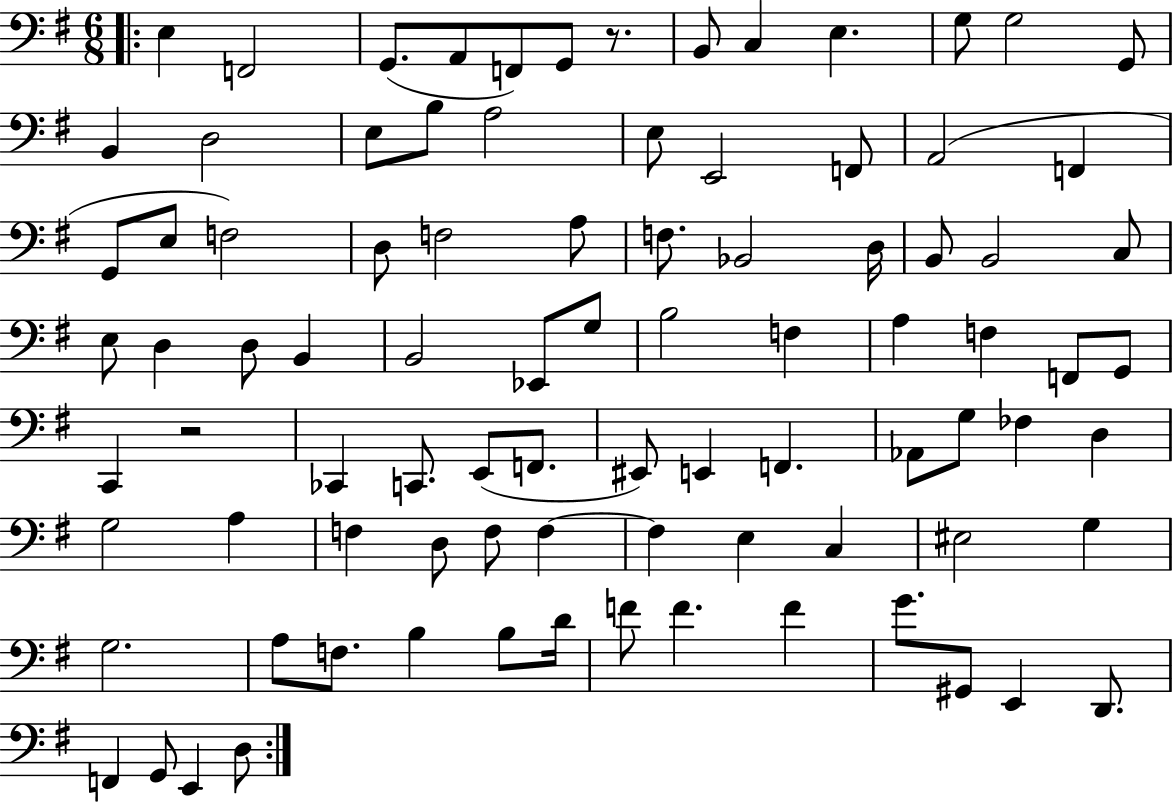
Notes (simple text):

E3/q F2/h G2/e. A2/e F2/e G2/e R/e. B2/e C3/q E3/q. G3/e G3/h G2/e B2/q D3/h E3/e B3/e A3/h E3/e E2/h F2/e A2/h F2/q G2/e E3/e F3/h D3/e F3/h A3/e F3/e. Bb2/h D3/s B2/e B2/h C3/e E3/e D3/q D3/e B2/q B2/h Eb2/e G3/e B3/h F3/q A3/q F3/q F2/e G2/e C2/q R/h Cb2/q C2/e. E2/e F2/e. E#2/e E2/q F2/q. Ab2/e G3/e Fb3/q D3/q G3/h A3/q F3/q D3/e F3/e F3/q F3/q E3/q C3/q E#3/h G3/q G3/h. A3/e F3/e. B3/q B3/e D4/s F4/e F4/q. F4/q G4/e. G#2/e E2/q D2/e. F2/q G2/e E2/q D3/e